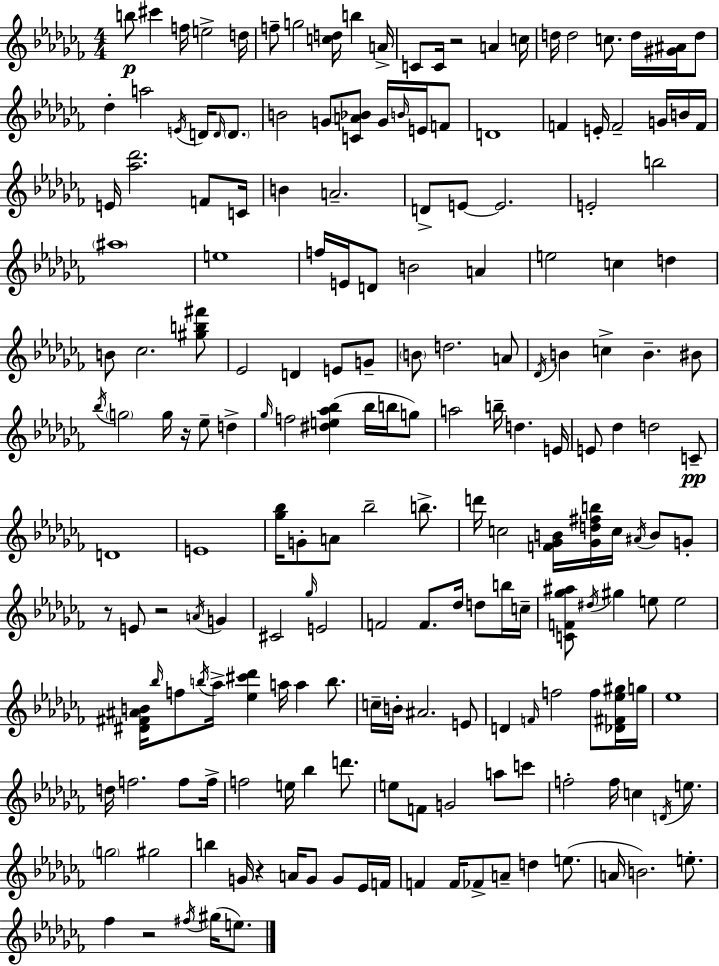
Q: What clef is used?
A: treble